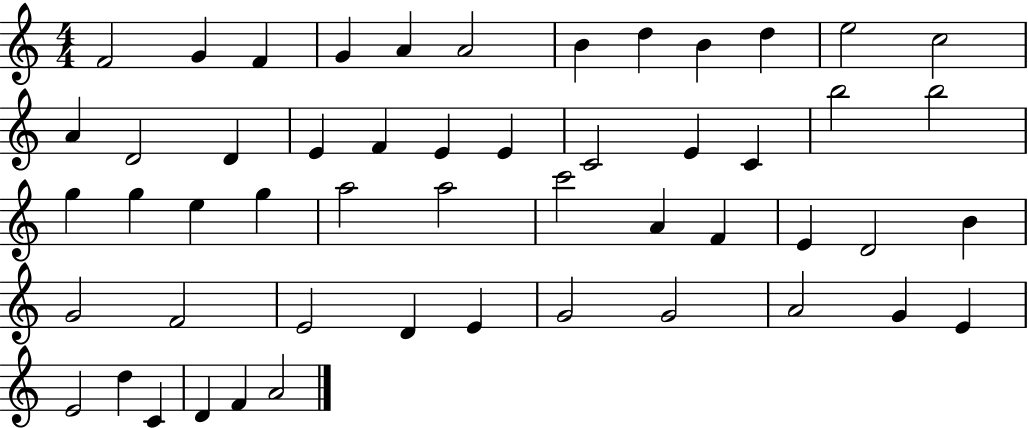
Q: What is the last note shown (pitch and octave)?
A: A4